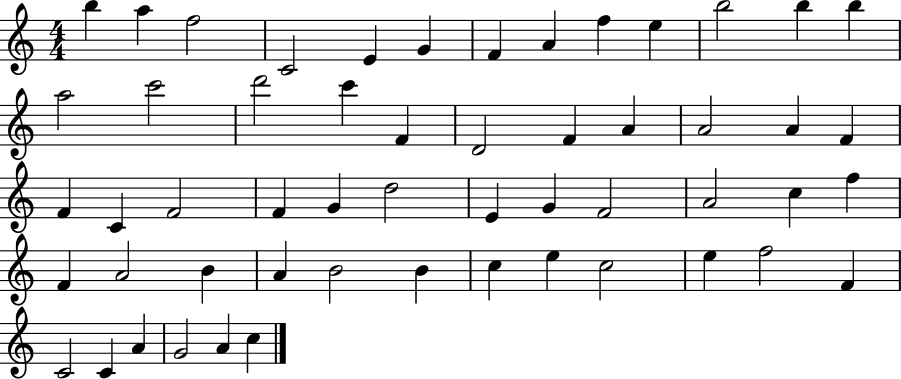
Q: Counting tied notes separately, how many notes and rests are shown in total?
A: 54